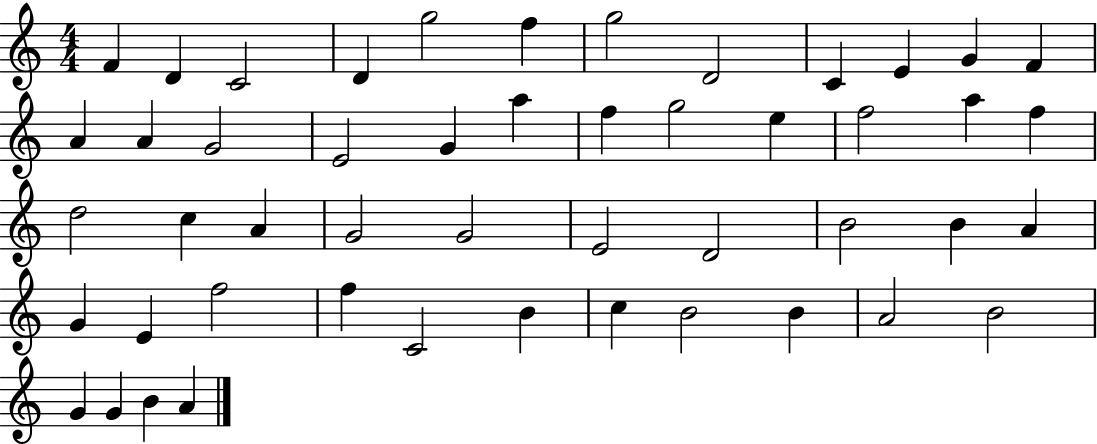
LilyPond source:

{
  \clef treble
  \numericTimeSignature
  \time 4/4
  \key c \major
  f'4 d'4 c'2 | d'4 g''2 f''4 | g''2 d'2 | c'4 e'4 g'4 f'4 | \break a'4 a'4 g'2 | e'2 g'4 a''4 | f''4 g''2 e''4 | f''2 a''4 f''4 | \break d''2 c''4 a'4 | g'2 g'2 | e'2 d'2 | b'2 b'4 a'4 | \break g'4 e'4 f''2 | f''4 c'2 b'4 | c''4 b'2 b'4 | a'2 b'2 | \break g'4 g'4 b'4 a'4 | \bar "|."
}